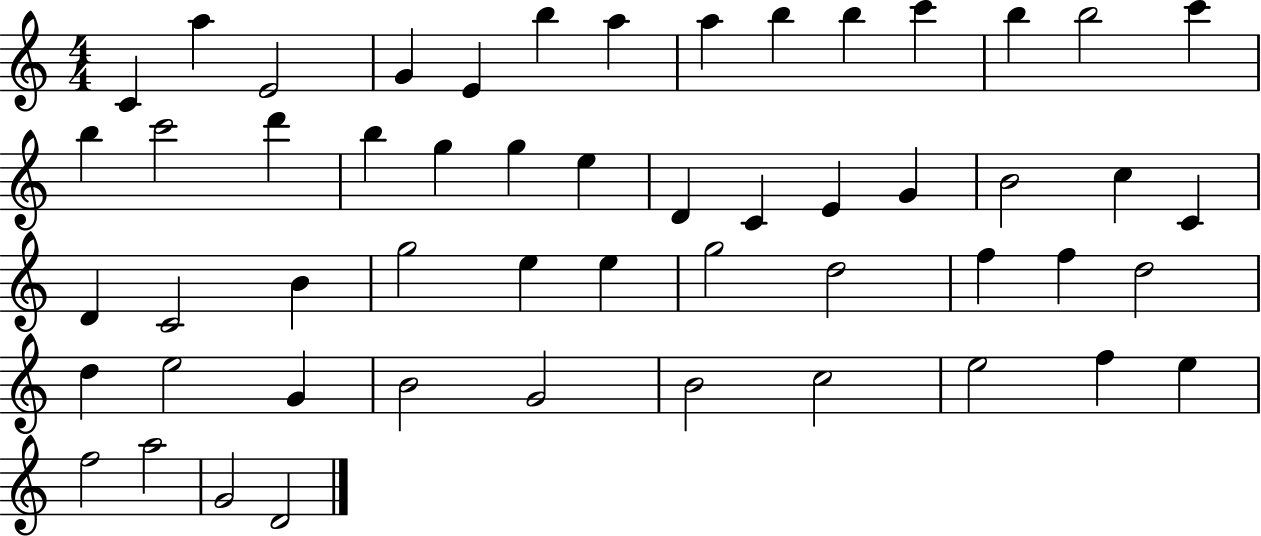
{
  \clef treble
  \numericTimeSignature
  \time 4/4
  \key c \major
  c'4 a''4 e'2 | g'4 e'4 b''4 a''4 | a''4 b''4 b''4 c'''4 | b''4 b''2 c'''4 | \break b''4 c'''2 d'''4 | b''4 g''4 g''4 e''4 | d'4 c'4 e'4 g'4 | b'2 c''4 c'4 | \break d'4 c'2 b'4 | g''2 e''4 e''4 | g''2 d''2 | f''4 f''4 d''2 | \break d''4 e''2 g'4 | b'2 g'2 | b'2 c''2 | e''2 f''4 e''4 | \break f''2 a''2 | g'2 d'2 | \bar "|."
}